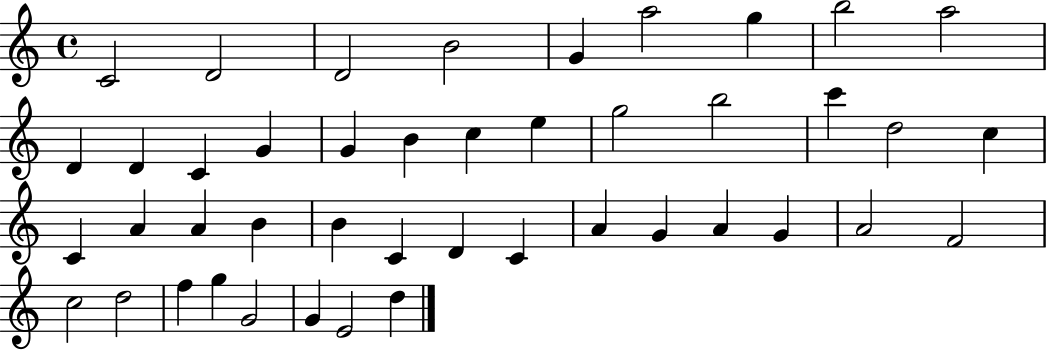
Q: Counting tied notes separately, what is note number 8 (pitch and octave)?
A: B5